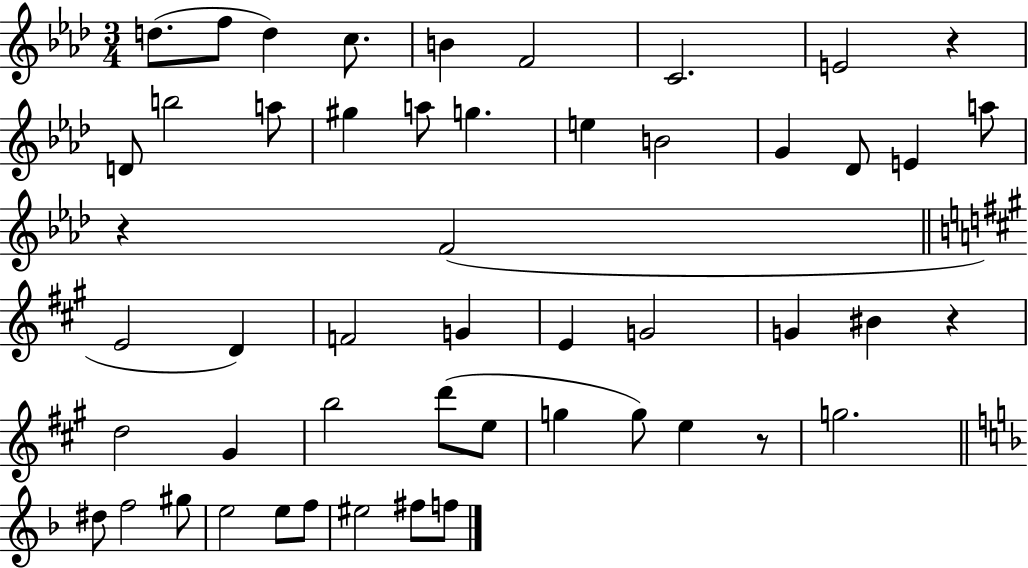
{
  \clef treble
  \numericTimeSignature
  \time 3/4
  \key aes \major
  d''8.( f''8 d''4) c''8. | b'4 f'2 | c'2. | e'2 r4 | \break d'8 b''2 a''8 | gis''4 a''8 g''4. | e''4 b'2 | g'4 des'8 e'4 a''8 | \break r4 f'2( | \bar "||" \break \key a \major e'2 d'4) | f'2 g'4 | e'4 g'2 | g'4 bis'4 r4 | \break d''2 gis'4 | b''2 d'''8( e''8 | g''4 g''8) e''4 r8 | g''2. | \break \bar "||" \break \key d \minor dis''8 f''2 gis''8 | e''2 e''8 f''8 | eis''2 fis''8 f''8 | \bar "|."
}